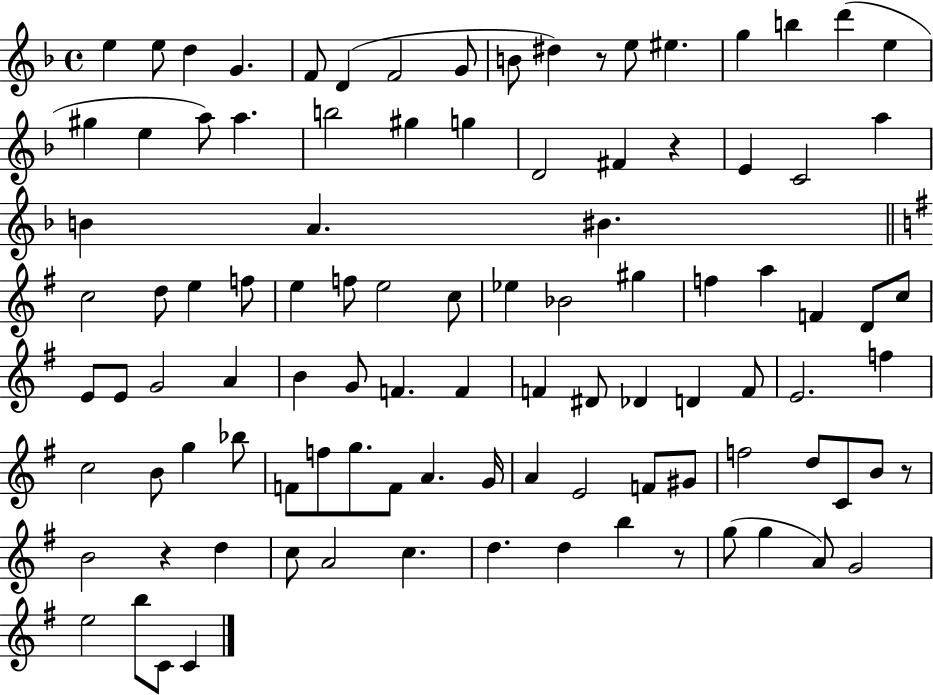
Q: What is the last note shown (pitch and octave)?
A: C4